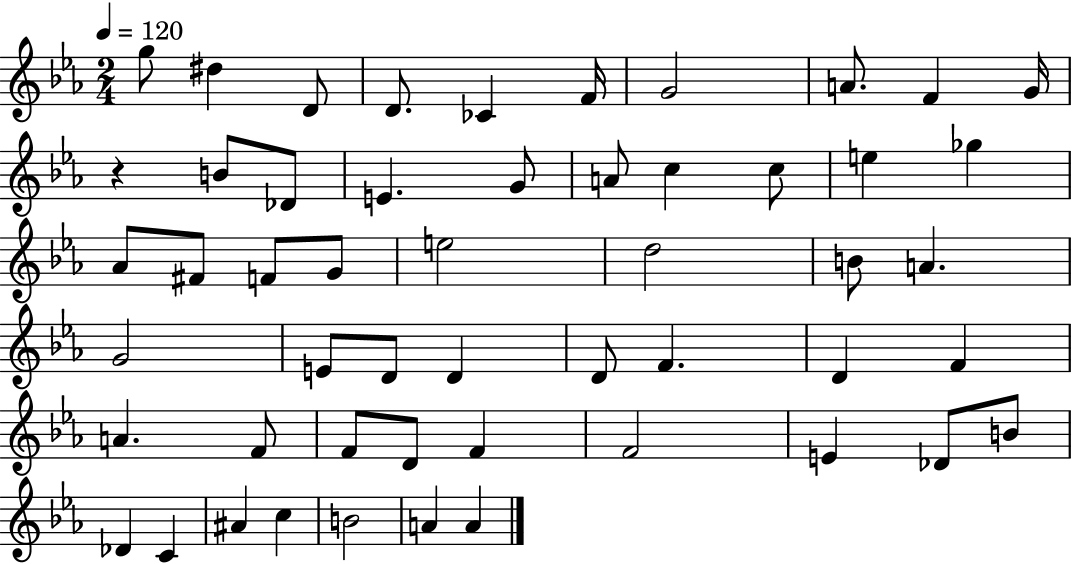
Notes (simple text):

G5/e D#5/q D4/e D4/e. Cb4/q F4/s G4/h A4/e. F4/q G4/s R/q B4/e Db4/e E4/q. G4/e A4/e C5/q C5/e E5/q Gb5/q Ab4/e F#4/e F4/e G4/e E5/h D5/h B4/e A4/q. G4/h E4/e D4/e D4/q D4/e F4/q. D4/q F4/q A4/q. F4/e F4/e D4/e F4/q F4/h E4/q Db4/e B4/e Db4/q C4/q A#4/q C5/q B4/h A4/q A4/q